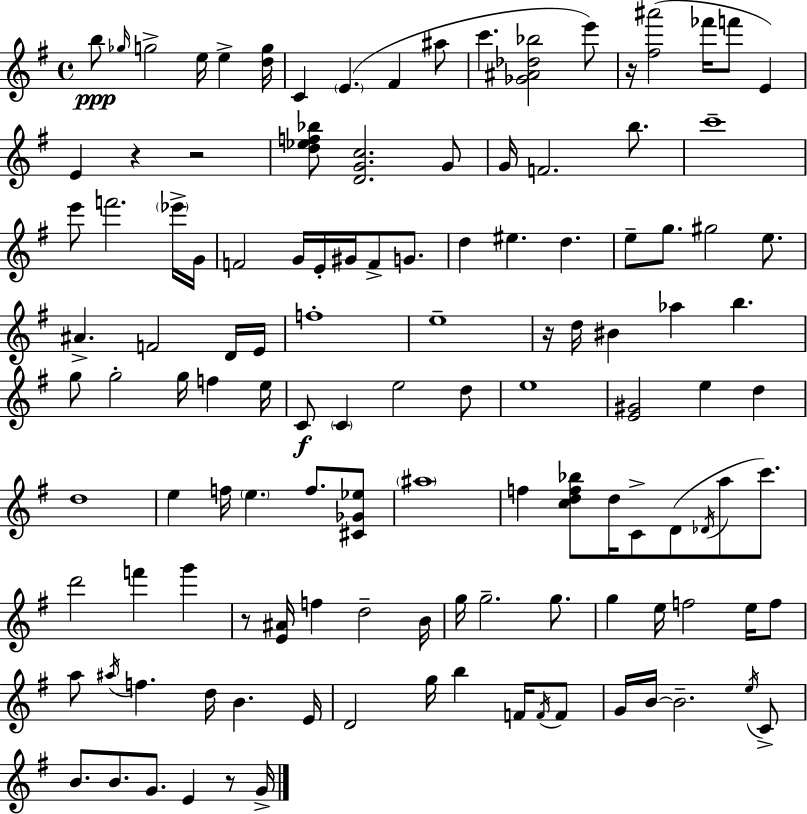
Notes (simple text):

B5/e {Gb5/s} G5/h E5/s E5/q [D5,G5]/s C4/q E4/q. F#4/q A#5/e C6/q. [Gb4,A#4,Db5,Bb5]/h E6/e R/s [F#5,A#6]/h Fb6/s F6/e E4/q E4/q R/q R/h [D5,Eb5,F5,Bb5]/e [D4,G4,C5]/h. G4/e G4/s F4/h. B5/e. C6/w E6/e F6/h. Eb6/s G4/s F4/h G4/s E4/s G#4/s F4/e G4/e. D5/q E#5/q. D5/q. E5/e G5/e. G#5/h E5/e. A#4/q. F4/h D4/s E4/s F5/w E5/w R/s D5/s B#4/q Ab5/q B5/q. G5/e G5/h G5/s F5/q E5/s C4/e C4/q E5/h D5/e E5/w [E4,G#4]/h E5/q D5/q D5/w E5/q F5/s E5/q. F5/e. [C#4,Gb4,Eb5]/e A#5/w F5/q [C5,D5,F5,Bb5]/e D5/s C4/e D4/e {Db4/s} A5/e C6/e. D6/h F6/q G6/q R/e [E4,A#4]/s F5/q D5/h B4/s G5/s G5/h. G5/e. G5/q E5/s F5/h E5/s F5/e A5/e {A#5/s} F5/q. D5/s B4/q. E4/s D4/h G5/s B5/q F4/s {F4/s} F4/e G4/s B4/s B4/h. {E5/s} C4/e B4/e. B4/e. G4/e. E4/q R/e G4/s